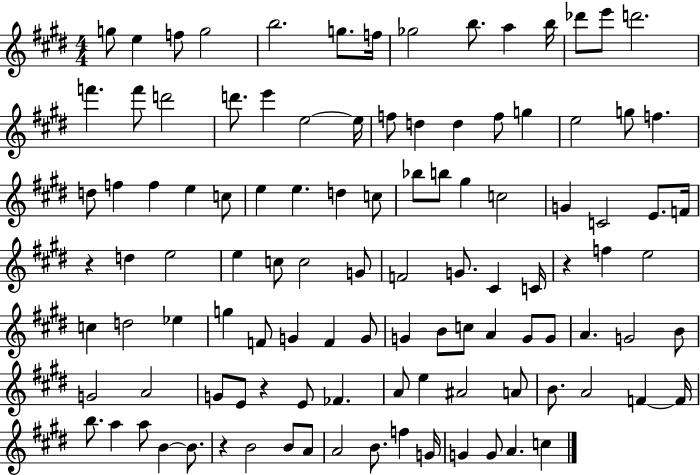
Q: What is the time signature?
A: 4/4